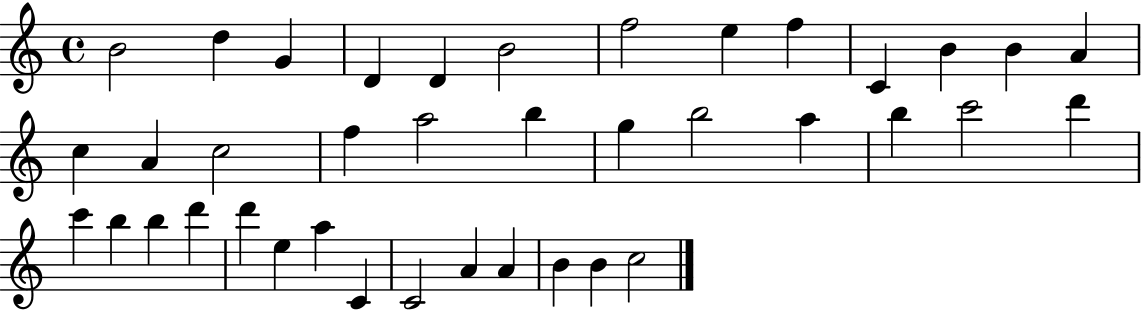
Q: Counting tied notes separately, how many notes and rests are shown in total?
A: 39